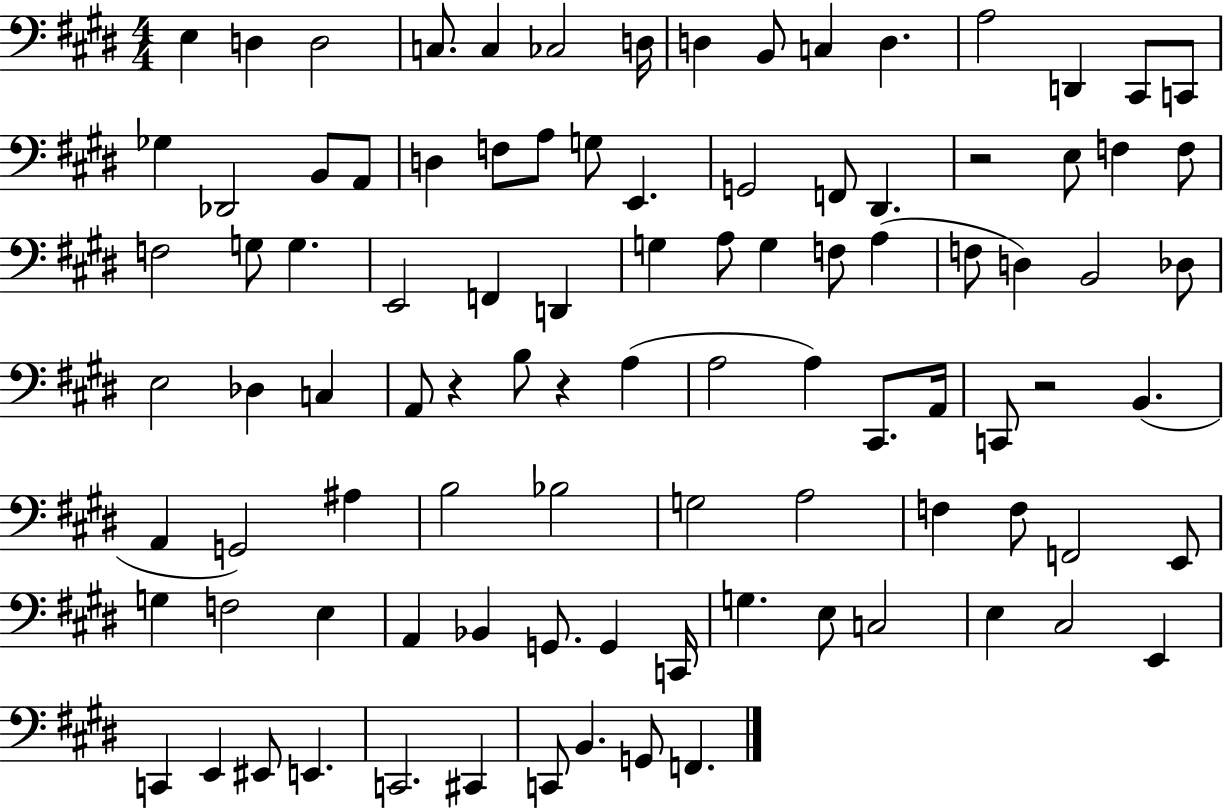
X:1
T:
M:4/4
L:1/8
K:E clef=bass
E,2 =D,2 =D,4 | =C,3/2 =C,2 _C,4 =D,/2 | =D,2 B,, =C,2 =D,3 | A,4 =D,,2 C,, =C,, |
_G,2 _D,,4 B,, A,, | =D,2 =F, A, =G, E,,3 | =G,,4 =F,, D,,3 | z4 E, =F,2 =F, |
=F,4 =G, =G,3 | E,,4 =F,,2 =D,,2 | =G,2 A, =G,2 =F, (A,2 | =F, =D,2) B,,4 _D, |
E,4 _D,2 =C,2 | A,, z2 B, z2 (A,2 | A,4 A,2) C,,3/2 A,,/2 | =C,, z4 (B,,3 |
A,,2 =G,,4) ^A,2 | B,4 _B,4 | =G,4 A,4 | =F,2 =F, =F,,4 E,, |
=G,2 =F,4 E,2 | A,,2 _B,,2 =G,,3/2 =G,,2 =C,,/2 | =G,3 E, =C,4 | E,2 C,4 E,,2 |
=C,,2 E,,2 ^E,, =E,,3 | =C,,6 ^C,,2 | =C,, B,,3 =G,, =F,,3 |]